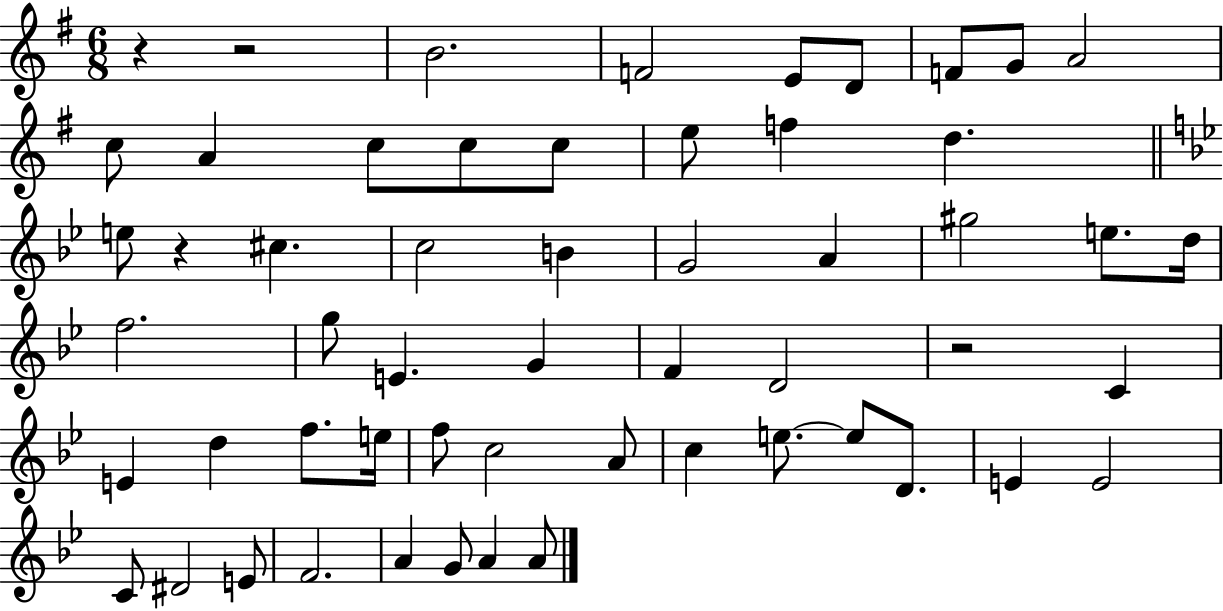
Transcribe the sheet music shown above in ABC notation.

X:1
T:
M:6/8
L:1/8
K:G
z2 z4 | B6 | =F4 E D | =F G A4 |
c A2 c c c | e =f2 d3 ||
K:Bb
=e z2 ^c3 | c4 =B2 | G4 A2 | ^g4 =e3/2 d/2 |
f6 | g =E3 G2 | F2 D4 | z4 C2 |
=E2 d2 f3/2 =e/2 | f c4 A | c2 =e3/2- =e D3/2 | =E2 =E4 |
C ^D4 =E | F6 | A2 G A2 A |]